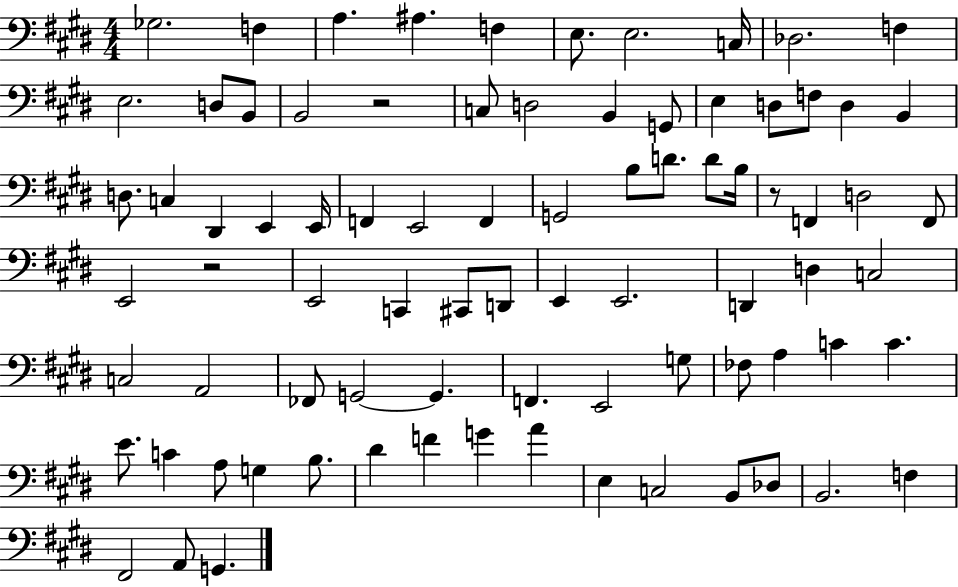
{
  \clef bass
  \numericTimeSignature
  \time 4/4
  \key e \major
  ges2. f4 | a4. ais4. f4 | e8. e2. c16 | des2. f4 | \break e2. d8 b,8 | b,2 r2 | c8 d2 b,4 g,8 | e4 d8 f8 d4 b,4 | \break d8. c4 dis,4 e,4 e,16 | f,4 e,2 f,4 | g,2 b8 d'8. d'8 b16 | r8 f,4 d2 f,8 | \break e,2 r2 | e,2 c,4 cis,8 d,8 | e,4 e,2. | d,4 d4 c2 | \break c2 a,2 | fes,8 g,2~ g,4. | f,4. e,2 g8 | fes8 a4 c'4 c'4. | \break e'8. c'4 a8 g4 b8. | dis'4 f'4 g'4 a'4 | e4 c2 b,8 des8 | b,2. f4 | \break fis,2 a,8 g,4. | \bar "|."
}